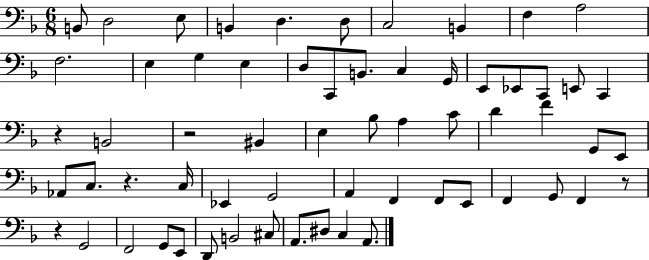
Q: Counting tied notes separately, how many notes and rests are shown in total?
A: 62